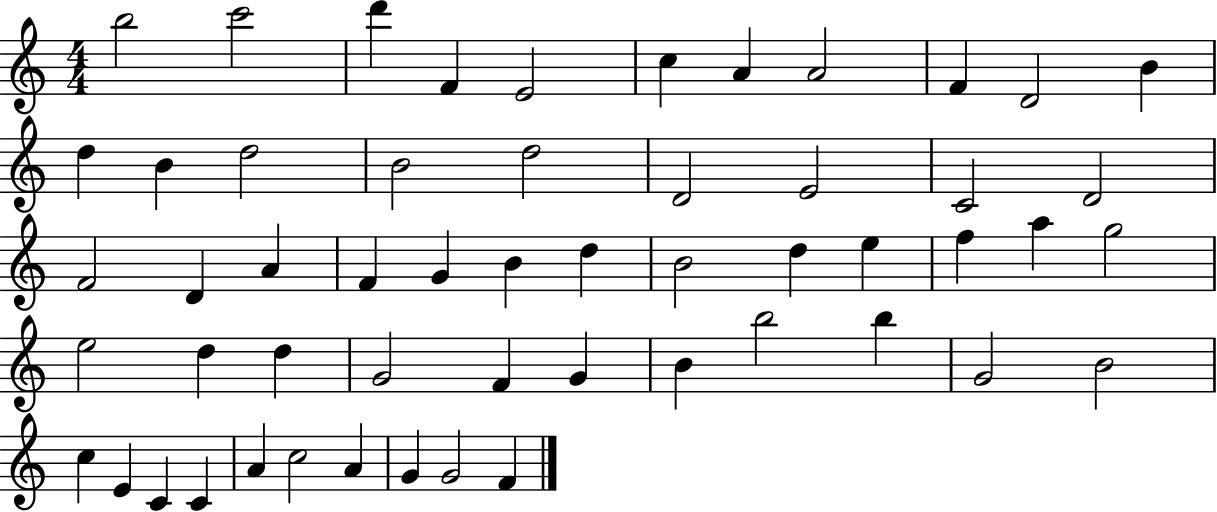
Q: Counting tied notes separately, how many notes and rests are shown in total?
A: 54